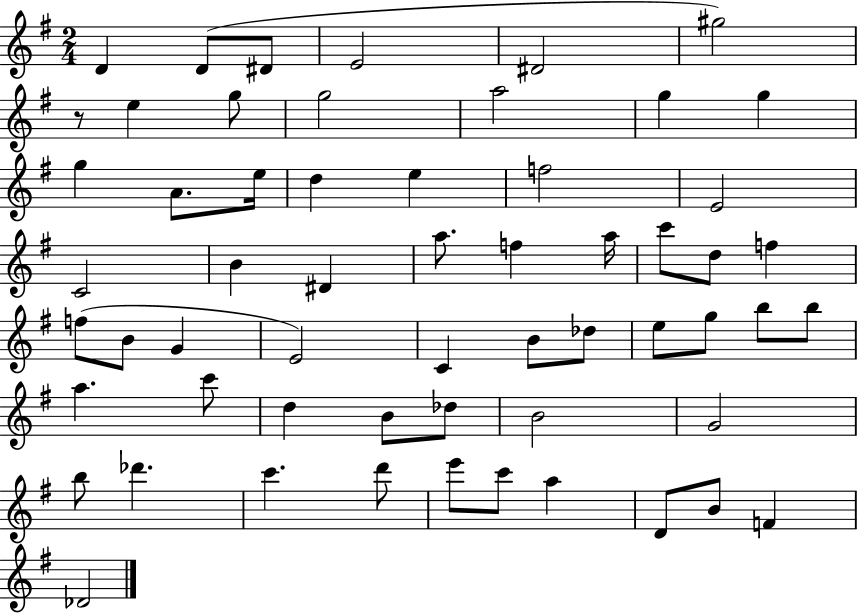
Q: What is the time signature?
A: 2/4